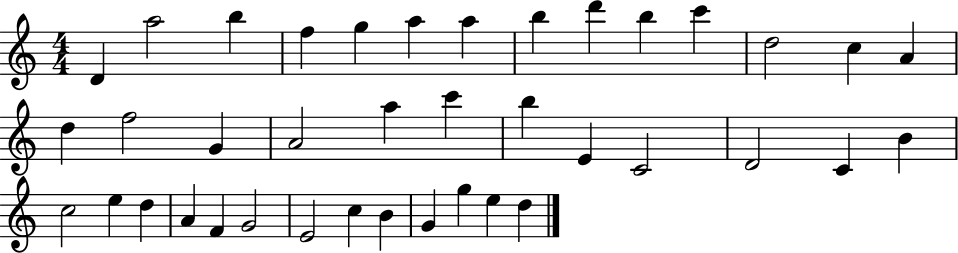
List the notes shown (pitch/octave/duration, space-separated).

D4/q A5/h B5/q F5/q G5/q A5/q A5/q B5/q D6/q B5/q C6/q D5/h C5/q A4/q D5/q F5/h G4/q A4/h A5/q C6/q B5/q E4/q C4/h D4/h C4/q B4/q C5/h E5/q D5/q A4/q F4/q G4/h E4/h C5/q B4/q G4/q G5/q E5/q D5/q